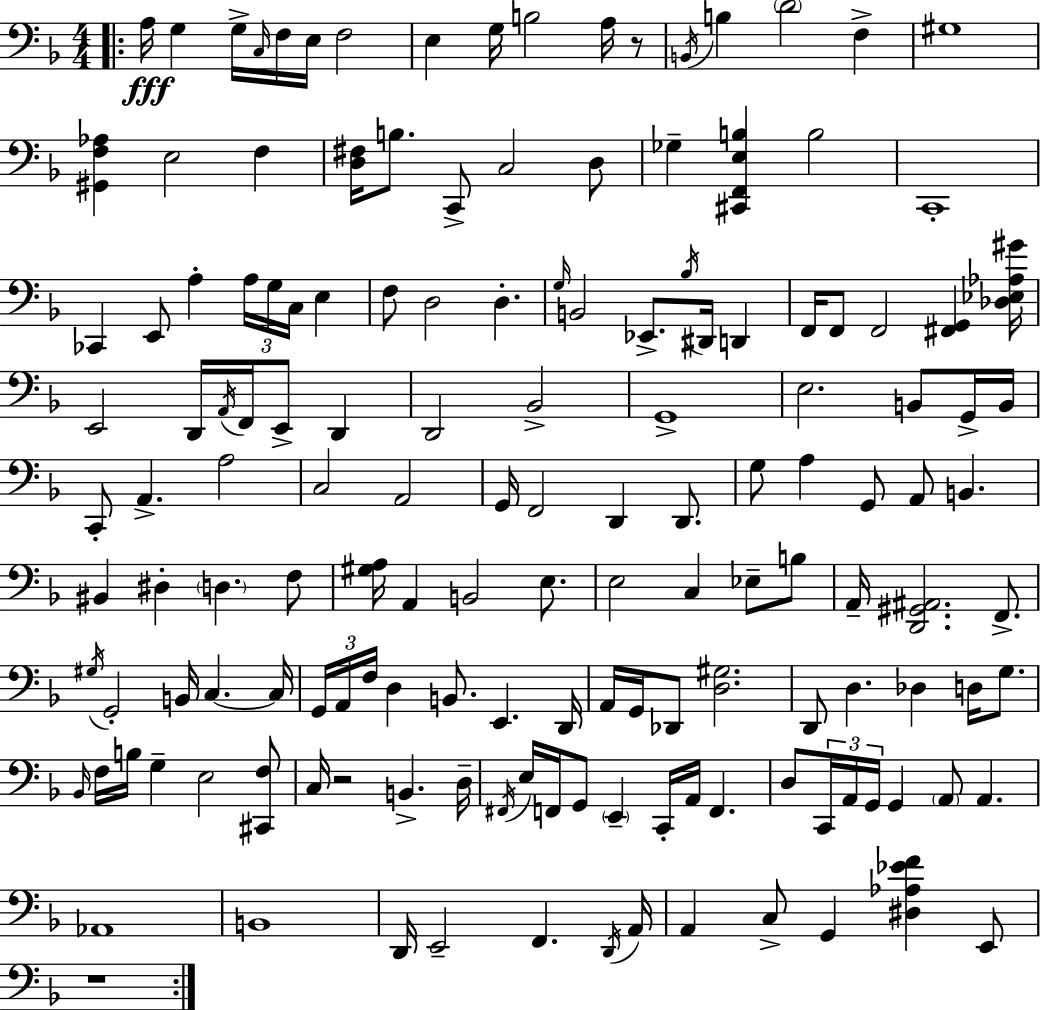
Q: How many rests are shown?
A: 3